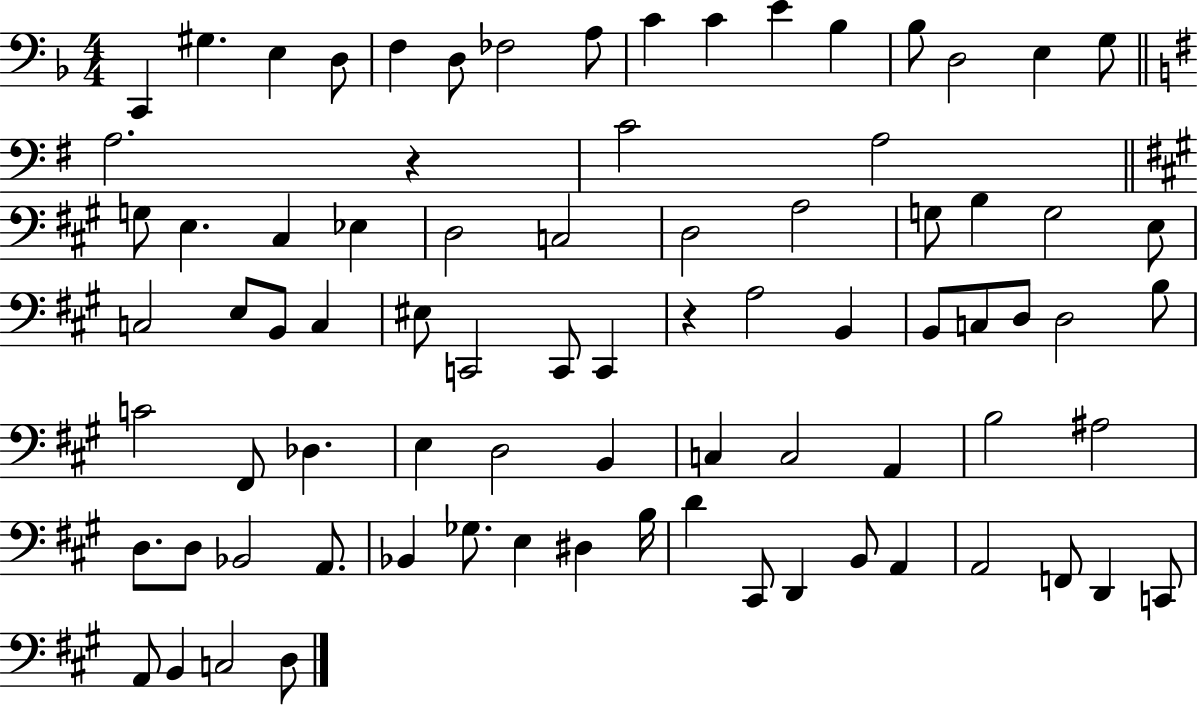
{
  \clef bass
  \numericTimeSignature
  \time 4/4
  \key f \major
  c,4 gis4. e4 d8 | f4 d8 fes2 a8 | c'4 c'4 e'4 bes4 | bes8 d2 e4 g8 | \break \bar "||" \break \key g \major a2. r4 | c'2 a2 | \bar "||" \break \key a \major g8 e4. cis4 ees4 | d2 c2 | d2 a2 | g8 b4 g2 e8 | \break c2 e8 b,8 c4 | eis8 c,2 c,8 c,4 | r4 a2 b,4 | b,8 c8 d8 d2 b8 | \break c'2 fis,8 des4. | e4 d2 b,4 | c4 c2 a,4 | b2 ais2 | \break d8. d8 bes,2 a,8. | bes,4 ges8. e4 dis4 b16 | d'4 cis,8 d,4 b,8 a,4 | a,2 f,8 d,4 c,8 | \break a,8 b,4 c2 d8 | \bar "|."
}